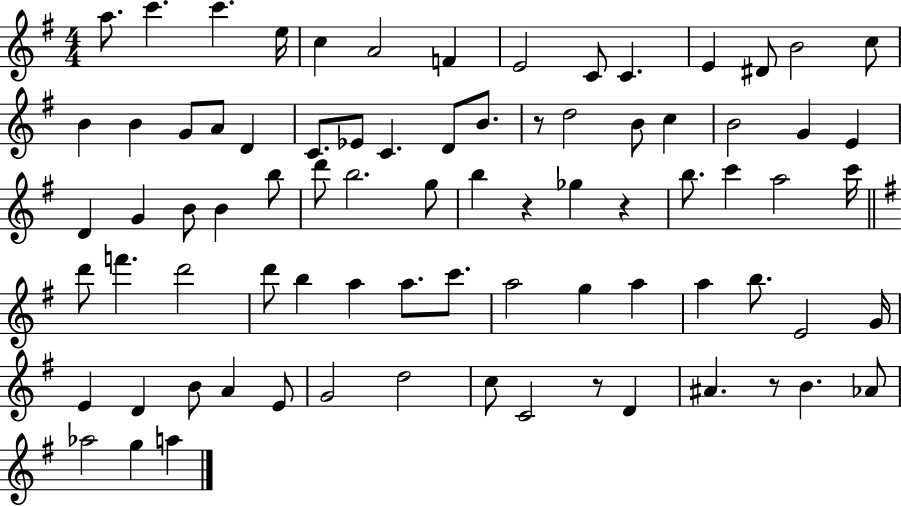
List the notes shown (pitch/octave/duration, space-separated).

A5/e. C6/q. C6/q. E5/s C5/q A4/h F4/q E4/h C4/e C4/q. E4/q D#4/e B4/h C5/e B4/q B4/q G4/e A4/e D4/q C4/e. Eb4/e C4/q. D4/e B4/e. R/e D5/h B4/e C5/q B4/h G4/q E4/q D4/q G4/q B4/e B4/q B5/e D6/e B5/h. G5/e B5/q R/q Gb5/q R/q B5/e. C6/q A5/h C6/s D6/e F6/q. D6/h D6/e B5/q A5/q A5/e. C6/e. A5/h G5/q A5/q A5/q B5/e. E4/h G4/s E4/q D4/q B4/e A4/q E4/e G4/h D5/h C5/e C4/h R/e D4/q A#4/q. R/e B4/q. Ab4/e Ab5/h G5/q A5/q